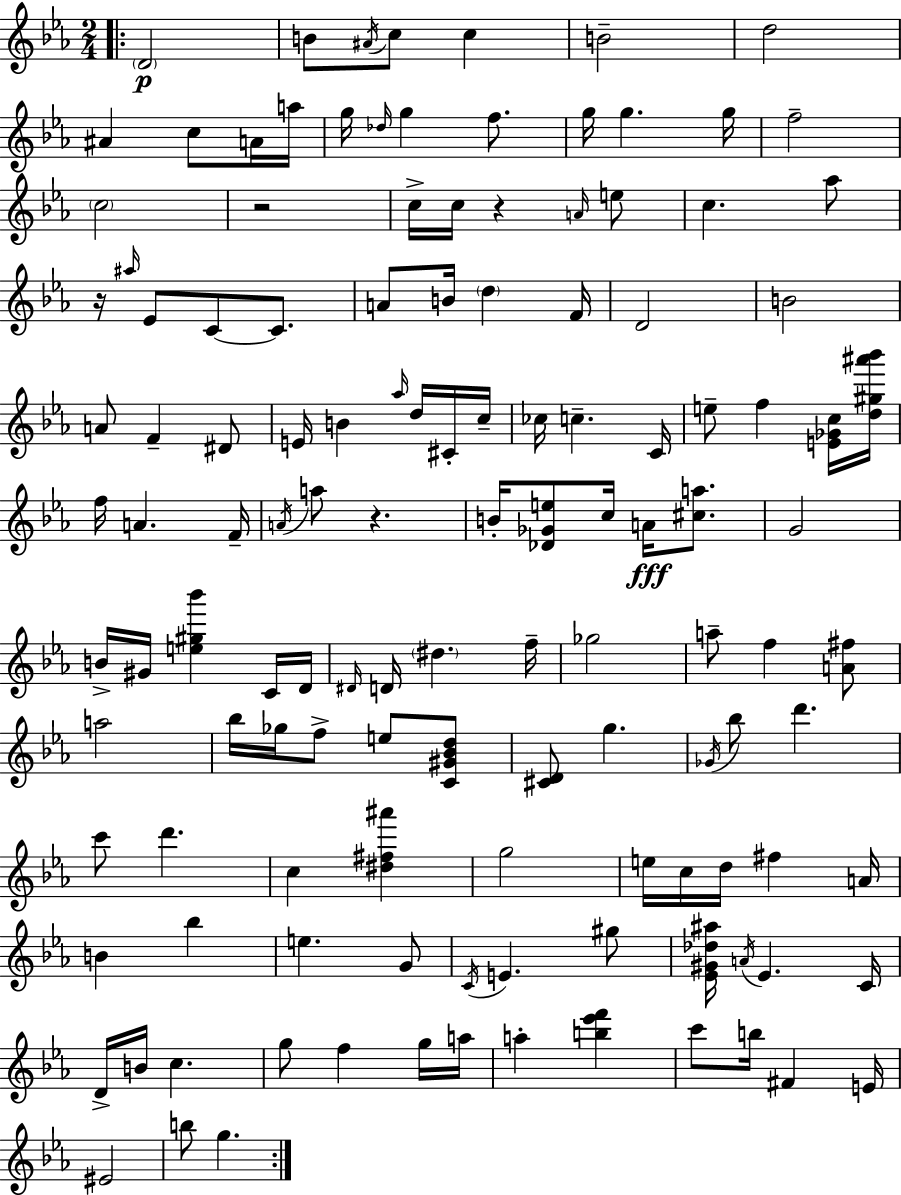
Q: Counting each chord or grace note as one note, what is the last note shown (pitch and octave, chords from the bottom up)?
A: G5